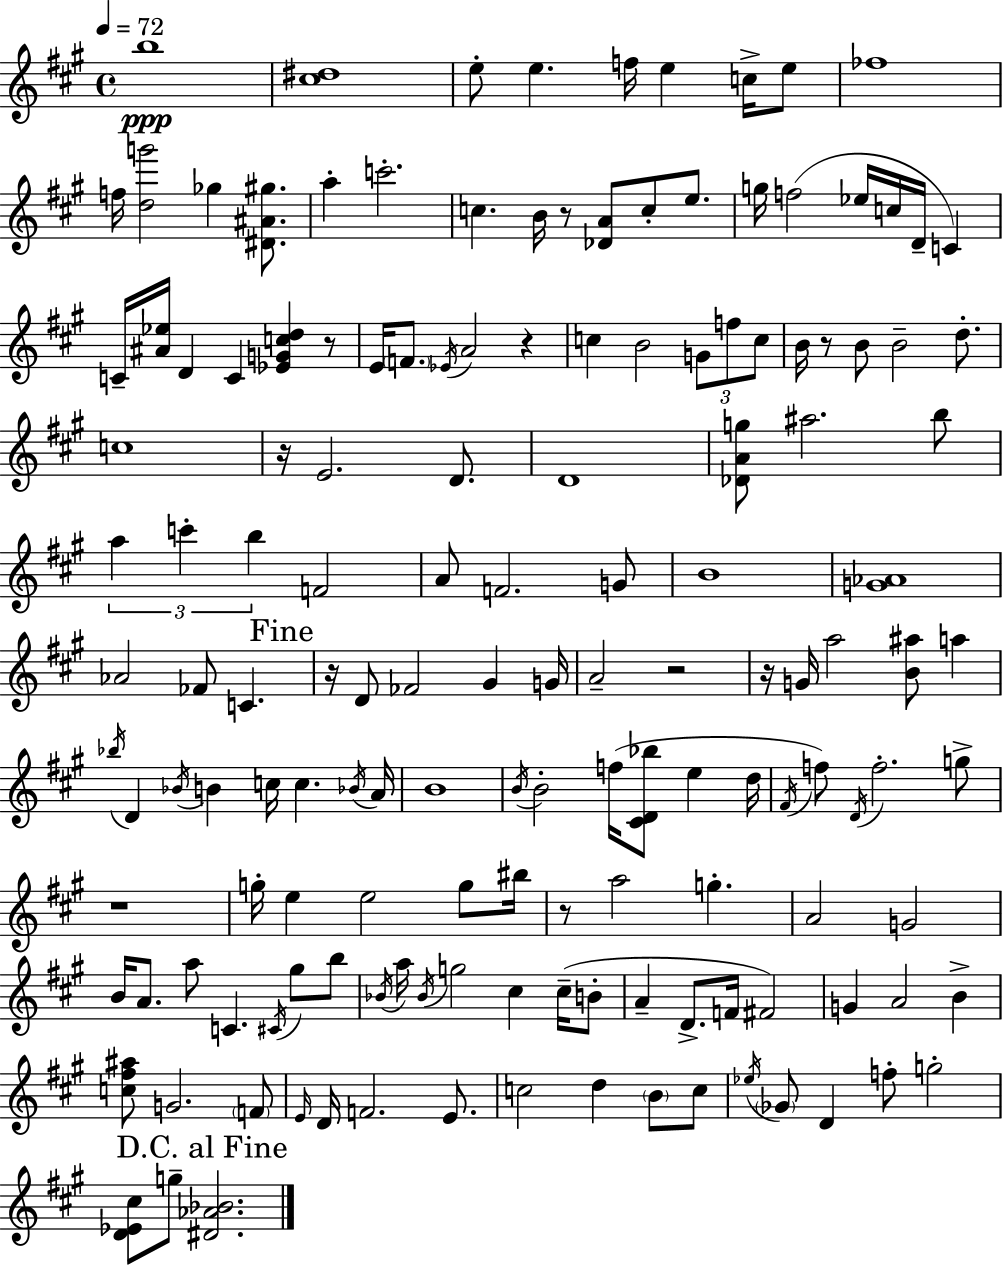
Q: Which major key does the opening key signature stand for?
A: A major